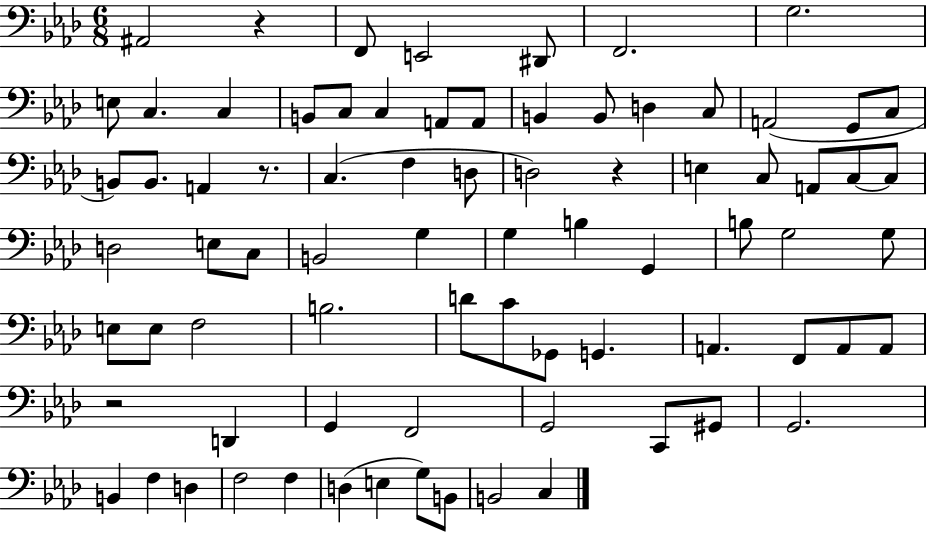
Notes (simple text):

A#2/h R/q F2/e E2/h D#2/e F2/h. G3/h. E3/e C3/q. C3/q B2/e C3/e C3/q A2/e A2/e B2/q B2/e D3/q C3/e A2/h G2/e C3/e B2/e B2/e. A2/q R/e. C3/q. F3/q D3/e D3/h R/q E3/q C3/e A2/e C3/e C3/e D3/h E3/e C3/e B2/h G3/q G3/q B3/q G2/q B3/e G3/h G3/e E3/e E3/e F3/h B3/h. D4/e C4/e Gb2/e G2/q. A2/q. F2/e A2/e A2/e R/h D2/q G2/q F2/h G2/h C2/e G#2/e G2/h. B2/q F3/q D3/q F3/h F3/q D3/q E3/q G3/e B2/e B2/h C3/q